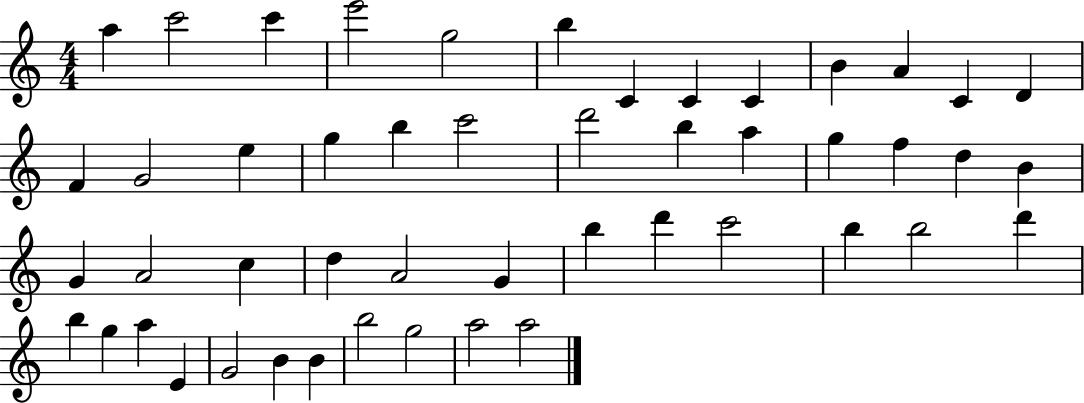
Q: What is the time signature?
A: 4/4